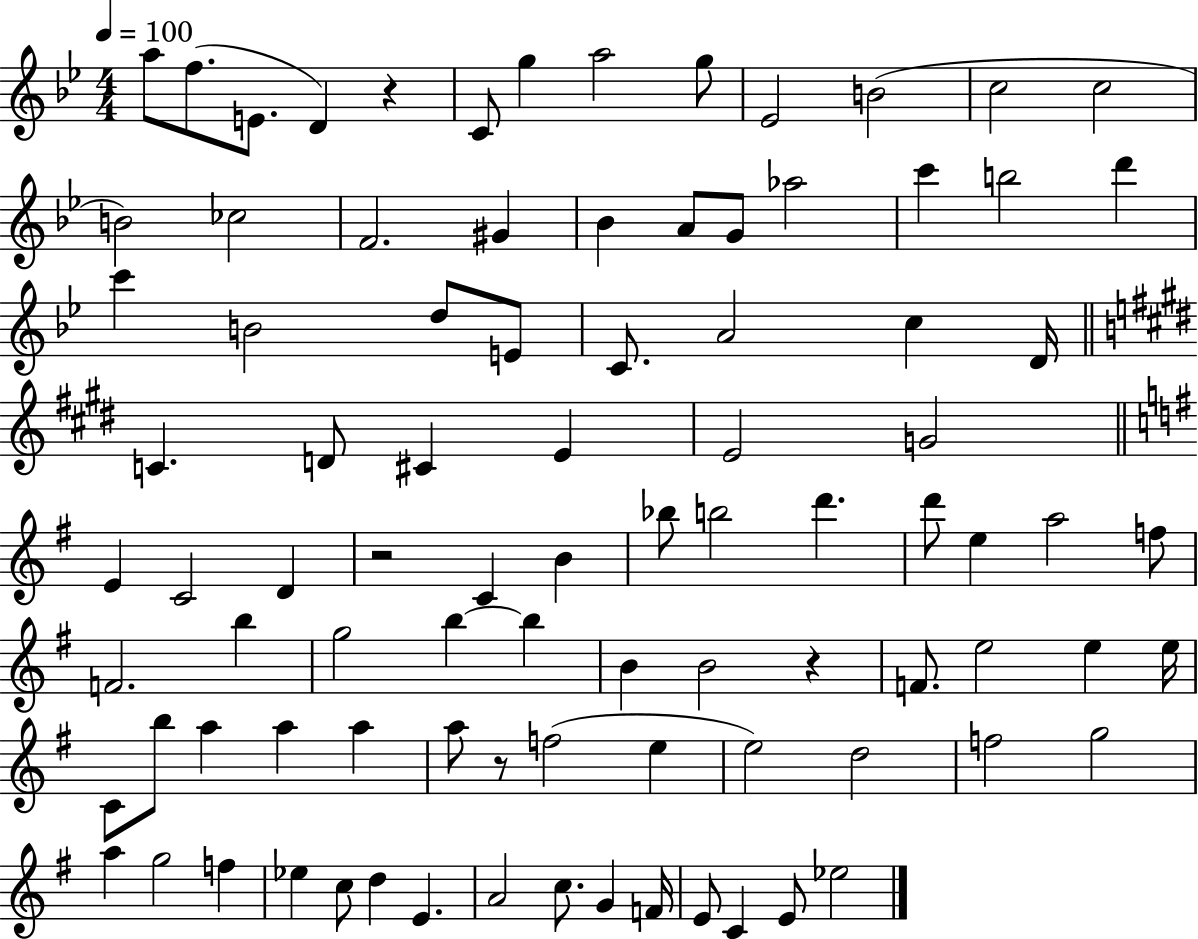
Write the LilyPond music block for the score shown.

{
  \clef treble
  \numericTimeSignature
  \time 4/4
  \key bes \major
  \tempo 4 = 100
  a''8 f''8.( e'8. d'4) r4 | c'8 g''4 a''2 g''8 | ees'2 b'2( | c''2 c''2 | \break b'2) ces''2 | f'2. gis'4 | bes'4 a'8 g'8 aes''2 | c'''4 b''2 d'''4 | \break c'''4 b'2 d''8 e'8 | c'8. a'2 c''4 d'16 | \bar "||" \break \key e \major c'4. d'8 cis'4 e'4 | e'2 g'2 | \bar "||" \break \key e \minor e'4 c'2 d'4 | r2 c'4 b'4 | bes''8 b''2 d'''4. | d'''8 e''4 a''2 f''8 | \break f'2. b''4 | g''2 b''4~ b''4 | b'4 b'2 r4 | f'8. e''2 e''4 e''16 | \break c'8 b''8 a''4 a''4 a''4 | a''8 r8 f''2( e''4 | e''2) d''2 | f''2 g''2 | \break a''4 g''2 f''4 | ees''4 c''8 d''4 e'4. | a'2 c''8. g'4 f'16 | e'8 c'4 e'8 ees''2 | \break \bar "|."
}